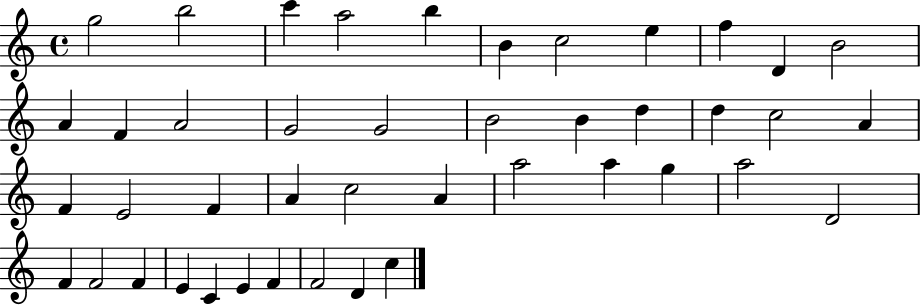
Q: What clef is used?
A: treble